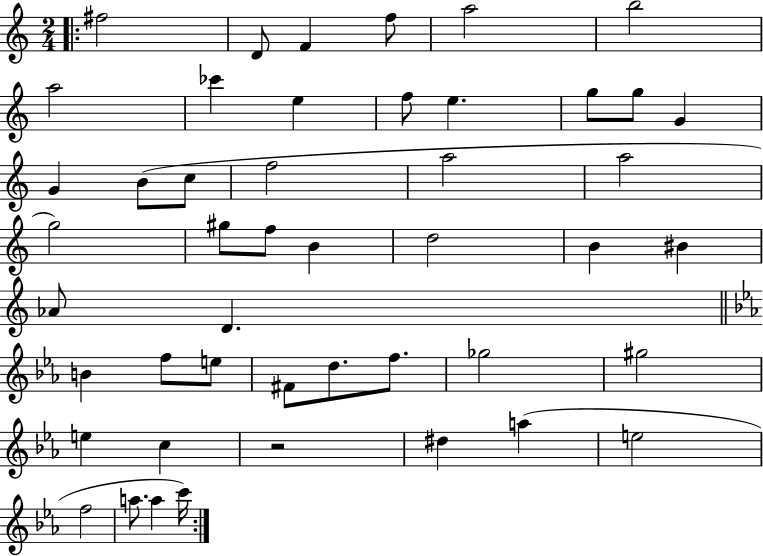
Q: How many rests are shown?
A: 1